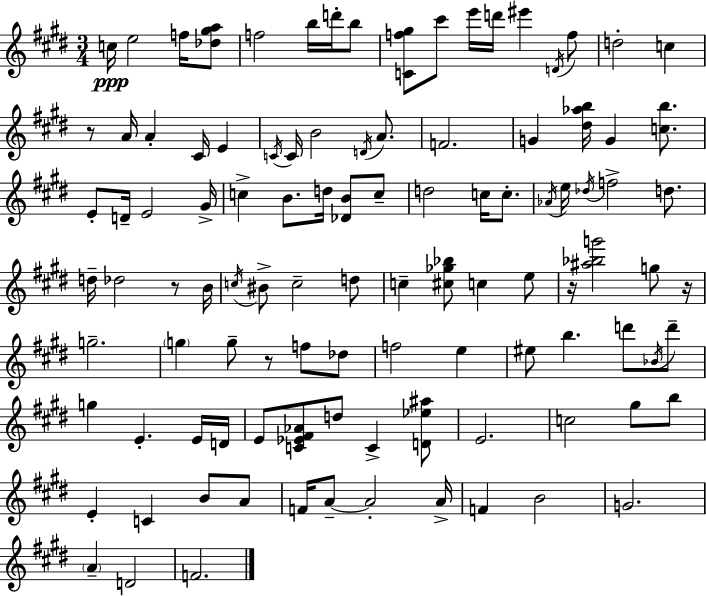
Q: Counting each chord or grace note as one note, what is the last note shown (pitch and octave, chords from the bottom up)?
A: F4